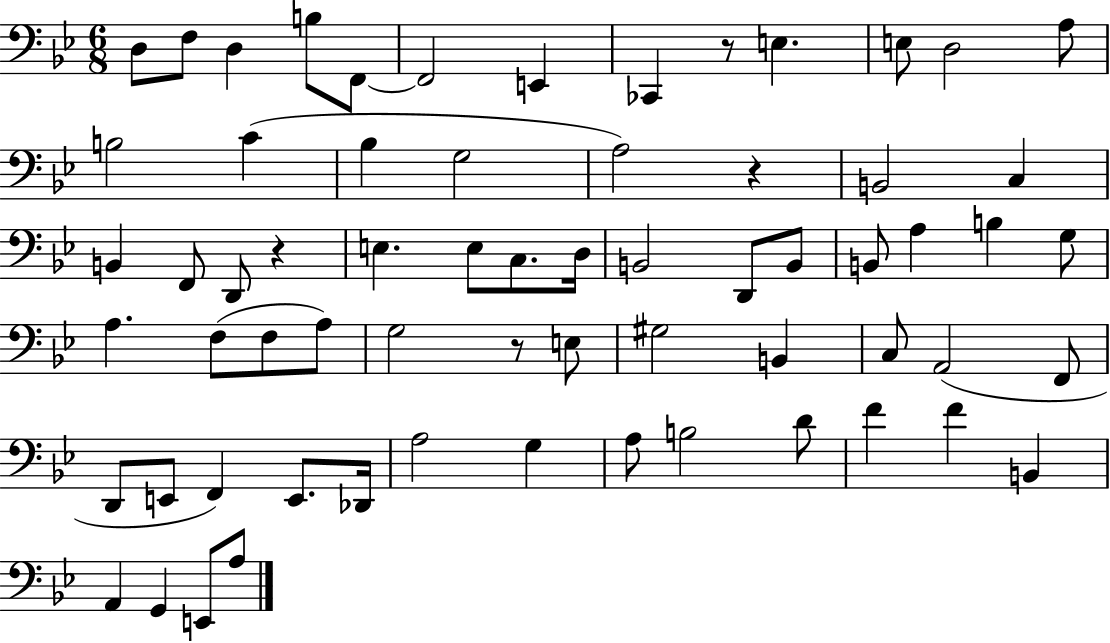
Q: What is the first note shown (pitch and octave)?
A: D3